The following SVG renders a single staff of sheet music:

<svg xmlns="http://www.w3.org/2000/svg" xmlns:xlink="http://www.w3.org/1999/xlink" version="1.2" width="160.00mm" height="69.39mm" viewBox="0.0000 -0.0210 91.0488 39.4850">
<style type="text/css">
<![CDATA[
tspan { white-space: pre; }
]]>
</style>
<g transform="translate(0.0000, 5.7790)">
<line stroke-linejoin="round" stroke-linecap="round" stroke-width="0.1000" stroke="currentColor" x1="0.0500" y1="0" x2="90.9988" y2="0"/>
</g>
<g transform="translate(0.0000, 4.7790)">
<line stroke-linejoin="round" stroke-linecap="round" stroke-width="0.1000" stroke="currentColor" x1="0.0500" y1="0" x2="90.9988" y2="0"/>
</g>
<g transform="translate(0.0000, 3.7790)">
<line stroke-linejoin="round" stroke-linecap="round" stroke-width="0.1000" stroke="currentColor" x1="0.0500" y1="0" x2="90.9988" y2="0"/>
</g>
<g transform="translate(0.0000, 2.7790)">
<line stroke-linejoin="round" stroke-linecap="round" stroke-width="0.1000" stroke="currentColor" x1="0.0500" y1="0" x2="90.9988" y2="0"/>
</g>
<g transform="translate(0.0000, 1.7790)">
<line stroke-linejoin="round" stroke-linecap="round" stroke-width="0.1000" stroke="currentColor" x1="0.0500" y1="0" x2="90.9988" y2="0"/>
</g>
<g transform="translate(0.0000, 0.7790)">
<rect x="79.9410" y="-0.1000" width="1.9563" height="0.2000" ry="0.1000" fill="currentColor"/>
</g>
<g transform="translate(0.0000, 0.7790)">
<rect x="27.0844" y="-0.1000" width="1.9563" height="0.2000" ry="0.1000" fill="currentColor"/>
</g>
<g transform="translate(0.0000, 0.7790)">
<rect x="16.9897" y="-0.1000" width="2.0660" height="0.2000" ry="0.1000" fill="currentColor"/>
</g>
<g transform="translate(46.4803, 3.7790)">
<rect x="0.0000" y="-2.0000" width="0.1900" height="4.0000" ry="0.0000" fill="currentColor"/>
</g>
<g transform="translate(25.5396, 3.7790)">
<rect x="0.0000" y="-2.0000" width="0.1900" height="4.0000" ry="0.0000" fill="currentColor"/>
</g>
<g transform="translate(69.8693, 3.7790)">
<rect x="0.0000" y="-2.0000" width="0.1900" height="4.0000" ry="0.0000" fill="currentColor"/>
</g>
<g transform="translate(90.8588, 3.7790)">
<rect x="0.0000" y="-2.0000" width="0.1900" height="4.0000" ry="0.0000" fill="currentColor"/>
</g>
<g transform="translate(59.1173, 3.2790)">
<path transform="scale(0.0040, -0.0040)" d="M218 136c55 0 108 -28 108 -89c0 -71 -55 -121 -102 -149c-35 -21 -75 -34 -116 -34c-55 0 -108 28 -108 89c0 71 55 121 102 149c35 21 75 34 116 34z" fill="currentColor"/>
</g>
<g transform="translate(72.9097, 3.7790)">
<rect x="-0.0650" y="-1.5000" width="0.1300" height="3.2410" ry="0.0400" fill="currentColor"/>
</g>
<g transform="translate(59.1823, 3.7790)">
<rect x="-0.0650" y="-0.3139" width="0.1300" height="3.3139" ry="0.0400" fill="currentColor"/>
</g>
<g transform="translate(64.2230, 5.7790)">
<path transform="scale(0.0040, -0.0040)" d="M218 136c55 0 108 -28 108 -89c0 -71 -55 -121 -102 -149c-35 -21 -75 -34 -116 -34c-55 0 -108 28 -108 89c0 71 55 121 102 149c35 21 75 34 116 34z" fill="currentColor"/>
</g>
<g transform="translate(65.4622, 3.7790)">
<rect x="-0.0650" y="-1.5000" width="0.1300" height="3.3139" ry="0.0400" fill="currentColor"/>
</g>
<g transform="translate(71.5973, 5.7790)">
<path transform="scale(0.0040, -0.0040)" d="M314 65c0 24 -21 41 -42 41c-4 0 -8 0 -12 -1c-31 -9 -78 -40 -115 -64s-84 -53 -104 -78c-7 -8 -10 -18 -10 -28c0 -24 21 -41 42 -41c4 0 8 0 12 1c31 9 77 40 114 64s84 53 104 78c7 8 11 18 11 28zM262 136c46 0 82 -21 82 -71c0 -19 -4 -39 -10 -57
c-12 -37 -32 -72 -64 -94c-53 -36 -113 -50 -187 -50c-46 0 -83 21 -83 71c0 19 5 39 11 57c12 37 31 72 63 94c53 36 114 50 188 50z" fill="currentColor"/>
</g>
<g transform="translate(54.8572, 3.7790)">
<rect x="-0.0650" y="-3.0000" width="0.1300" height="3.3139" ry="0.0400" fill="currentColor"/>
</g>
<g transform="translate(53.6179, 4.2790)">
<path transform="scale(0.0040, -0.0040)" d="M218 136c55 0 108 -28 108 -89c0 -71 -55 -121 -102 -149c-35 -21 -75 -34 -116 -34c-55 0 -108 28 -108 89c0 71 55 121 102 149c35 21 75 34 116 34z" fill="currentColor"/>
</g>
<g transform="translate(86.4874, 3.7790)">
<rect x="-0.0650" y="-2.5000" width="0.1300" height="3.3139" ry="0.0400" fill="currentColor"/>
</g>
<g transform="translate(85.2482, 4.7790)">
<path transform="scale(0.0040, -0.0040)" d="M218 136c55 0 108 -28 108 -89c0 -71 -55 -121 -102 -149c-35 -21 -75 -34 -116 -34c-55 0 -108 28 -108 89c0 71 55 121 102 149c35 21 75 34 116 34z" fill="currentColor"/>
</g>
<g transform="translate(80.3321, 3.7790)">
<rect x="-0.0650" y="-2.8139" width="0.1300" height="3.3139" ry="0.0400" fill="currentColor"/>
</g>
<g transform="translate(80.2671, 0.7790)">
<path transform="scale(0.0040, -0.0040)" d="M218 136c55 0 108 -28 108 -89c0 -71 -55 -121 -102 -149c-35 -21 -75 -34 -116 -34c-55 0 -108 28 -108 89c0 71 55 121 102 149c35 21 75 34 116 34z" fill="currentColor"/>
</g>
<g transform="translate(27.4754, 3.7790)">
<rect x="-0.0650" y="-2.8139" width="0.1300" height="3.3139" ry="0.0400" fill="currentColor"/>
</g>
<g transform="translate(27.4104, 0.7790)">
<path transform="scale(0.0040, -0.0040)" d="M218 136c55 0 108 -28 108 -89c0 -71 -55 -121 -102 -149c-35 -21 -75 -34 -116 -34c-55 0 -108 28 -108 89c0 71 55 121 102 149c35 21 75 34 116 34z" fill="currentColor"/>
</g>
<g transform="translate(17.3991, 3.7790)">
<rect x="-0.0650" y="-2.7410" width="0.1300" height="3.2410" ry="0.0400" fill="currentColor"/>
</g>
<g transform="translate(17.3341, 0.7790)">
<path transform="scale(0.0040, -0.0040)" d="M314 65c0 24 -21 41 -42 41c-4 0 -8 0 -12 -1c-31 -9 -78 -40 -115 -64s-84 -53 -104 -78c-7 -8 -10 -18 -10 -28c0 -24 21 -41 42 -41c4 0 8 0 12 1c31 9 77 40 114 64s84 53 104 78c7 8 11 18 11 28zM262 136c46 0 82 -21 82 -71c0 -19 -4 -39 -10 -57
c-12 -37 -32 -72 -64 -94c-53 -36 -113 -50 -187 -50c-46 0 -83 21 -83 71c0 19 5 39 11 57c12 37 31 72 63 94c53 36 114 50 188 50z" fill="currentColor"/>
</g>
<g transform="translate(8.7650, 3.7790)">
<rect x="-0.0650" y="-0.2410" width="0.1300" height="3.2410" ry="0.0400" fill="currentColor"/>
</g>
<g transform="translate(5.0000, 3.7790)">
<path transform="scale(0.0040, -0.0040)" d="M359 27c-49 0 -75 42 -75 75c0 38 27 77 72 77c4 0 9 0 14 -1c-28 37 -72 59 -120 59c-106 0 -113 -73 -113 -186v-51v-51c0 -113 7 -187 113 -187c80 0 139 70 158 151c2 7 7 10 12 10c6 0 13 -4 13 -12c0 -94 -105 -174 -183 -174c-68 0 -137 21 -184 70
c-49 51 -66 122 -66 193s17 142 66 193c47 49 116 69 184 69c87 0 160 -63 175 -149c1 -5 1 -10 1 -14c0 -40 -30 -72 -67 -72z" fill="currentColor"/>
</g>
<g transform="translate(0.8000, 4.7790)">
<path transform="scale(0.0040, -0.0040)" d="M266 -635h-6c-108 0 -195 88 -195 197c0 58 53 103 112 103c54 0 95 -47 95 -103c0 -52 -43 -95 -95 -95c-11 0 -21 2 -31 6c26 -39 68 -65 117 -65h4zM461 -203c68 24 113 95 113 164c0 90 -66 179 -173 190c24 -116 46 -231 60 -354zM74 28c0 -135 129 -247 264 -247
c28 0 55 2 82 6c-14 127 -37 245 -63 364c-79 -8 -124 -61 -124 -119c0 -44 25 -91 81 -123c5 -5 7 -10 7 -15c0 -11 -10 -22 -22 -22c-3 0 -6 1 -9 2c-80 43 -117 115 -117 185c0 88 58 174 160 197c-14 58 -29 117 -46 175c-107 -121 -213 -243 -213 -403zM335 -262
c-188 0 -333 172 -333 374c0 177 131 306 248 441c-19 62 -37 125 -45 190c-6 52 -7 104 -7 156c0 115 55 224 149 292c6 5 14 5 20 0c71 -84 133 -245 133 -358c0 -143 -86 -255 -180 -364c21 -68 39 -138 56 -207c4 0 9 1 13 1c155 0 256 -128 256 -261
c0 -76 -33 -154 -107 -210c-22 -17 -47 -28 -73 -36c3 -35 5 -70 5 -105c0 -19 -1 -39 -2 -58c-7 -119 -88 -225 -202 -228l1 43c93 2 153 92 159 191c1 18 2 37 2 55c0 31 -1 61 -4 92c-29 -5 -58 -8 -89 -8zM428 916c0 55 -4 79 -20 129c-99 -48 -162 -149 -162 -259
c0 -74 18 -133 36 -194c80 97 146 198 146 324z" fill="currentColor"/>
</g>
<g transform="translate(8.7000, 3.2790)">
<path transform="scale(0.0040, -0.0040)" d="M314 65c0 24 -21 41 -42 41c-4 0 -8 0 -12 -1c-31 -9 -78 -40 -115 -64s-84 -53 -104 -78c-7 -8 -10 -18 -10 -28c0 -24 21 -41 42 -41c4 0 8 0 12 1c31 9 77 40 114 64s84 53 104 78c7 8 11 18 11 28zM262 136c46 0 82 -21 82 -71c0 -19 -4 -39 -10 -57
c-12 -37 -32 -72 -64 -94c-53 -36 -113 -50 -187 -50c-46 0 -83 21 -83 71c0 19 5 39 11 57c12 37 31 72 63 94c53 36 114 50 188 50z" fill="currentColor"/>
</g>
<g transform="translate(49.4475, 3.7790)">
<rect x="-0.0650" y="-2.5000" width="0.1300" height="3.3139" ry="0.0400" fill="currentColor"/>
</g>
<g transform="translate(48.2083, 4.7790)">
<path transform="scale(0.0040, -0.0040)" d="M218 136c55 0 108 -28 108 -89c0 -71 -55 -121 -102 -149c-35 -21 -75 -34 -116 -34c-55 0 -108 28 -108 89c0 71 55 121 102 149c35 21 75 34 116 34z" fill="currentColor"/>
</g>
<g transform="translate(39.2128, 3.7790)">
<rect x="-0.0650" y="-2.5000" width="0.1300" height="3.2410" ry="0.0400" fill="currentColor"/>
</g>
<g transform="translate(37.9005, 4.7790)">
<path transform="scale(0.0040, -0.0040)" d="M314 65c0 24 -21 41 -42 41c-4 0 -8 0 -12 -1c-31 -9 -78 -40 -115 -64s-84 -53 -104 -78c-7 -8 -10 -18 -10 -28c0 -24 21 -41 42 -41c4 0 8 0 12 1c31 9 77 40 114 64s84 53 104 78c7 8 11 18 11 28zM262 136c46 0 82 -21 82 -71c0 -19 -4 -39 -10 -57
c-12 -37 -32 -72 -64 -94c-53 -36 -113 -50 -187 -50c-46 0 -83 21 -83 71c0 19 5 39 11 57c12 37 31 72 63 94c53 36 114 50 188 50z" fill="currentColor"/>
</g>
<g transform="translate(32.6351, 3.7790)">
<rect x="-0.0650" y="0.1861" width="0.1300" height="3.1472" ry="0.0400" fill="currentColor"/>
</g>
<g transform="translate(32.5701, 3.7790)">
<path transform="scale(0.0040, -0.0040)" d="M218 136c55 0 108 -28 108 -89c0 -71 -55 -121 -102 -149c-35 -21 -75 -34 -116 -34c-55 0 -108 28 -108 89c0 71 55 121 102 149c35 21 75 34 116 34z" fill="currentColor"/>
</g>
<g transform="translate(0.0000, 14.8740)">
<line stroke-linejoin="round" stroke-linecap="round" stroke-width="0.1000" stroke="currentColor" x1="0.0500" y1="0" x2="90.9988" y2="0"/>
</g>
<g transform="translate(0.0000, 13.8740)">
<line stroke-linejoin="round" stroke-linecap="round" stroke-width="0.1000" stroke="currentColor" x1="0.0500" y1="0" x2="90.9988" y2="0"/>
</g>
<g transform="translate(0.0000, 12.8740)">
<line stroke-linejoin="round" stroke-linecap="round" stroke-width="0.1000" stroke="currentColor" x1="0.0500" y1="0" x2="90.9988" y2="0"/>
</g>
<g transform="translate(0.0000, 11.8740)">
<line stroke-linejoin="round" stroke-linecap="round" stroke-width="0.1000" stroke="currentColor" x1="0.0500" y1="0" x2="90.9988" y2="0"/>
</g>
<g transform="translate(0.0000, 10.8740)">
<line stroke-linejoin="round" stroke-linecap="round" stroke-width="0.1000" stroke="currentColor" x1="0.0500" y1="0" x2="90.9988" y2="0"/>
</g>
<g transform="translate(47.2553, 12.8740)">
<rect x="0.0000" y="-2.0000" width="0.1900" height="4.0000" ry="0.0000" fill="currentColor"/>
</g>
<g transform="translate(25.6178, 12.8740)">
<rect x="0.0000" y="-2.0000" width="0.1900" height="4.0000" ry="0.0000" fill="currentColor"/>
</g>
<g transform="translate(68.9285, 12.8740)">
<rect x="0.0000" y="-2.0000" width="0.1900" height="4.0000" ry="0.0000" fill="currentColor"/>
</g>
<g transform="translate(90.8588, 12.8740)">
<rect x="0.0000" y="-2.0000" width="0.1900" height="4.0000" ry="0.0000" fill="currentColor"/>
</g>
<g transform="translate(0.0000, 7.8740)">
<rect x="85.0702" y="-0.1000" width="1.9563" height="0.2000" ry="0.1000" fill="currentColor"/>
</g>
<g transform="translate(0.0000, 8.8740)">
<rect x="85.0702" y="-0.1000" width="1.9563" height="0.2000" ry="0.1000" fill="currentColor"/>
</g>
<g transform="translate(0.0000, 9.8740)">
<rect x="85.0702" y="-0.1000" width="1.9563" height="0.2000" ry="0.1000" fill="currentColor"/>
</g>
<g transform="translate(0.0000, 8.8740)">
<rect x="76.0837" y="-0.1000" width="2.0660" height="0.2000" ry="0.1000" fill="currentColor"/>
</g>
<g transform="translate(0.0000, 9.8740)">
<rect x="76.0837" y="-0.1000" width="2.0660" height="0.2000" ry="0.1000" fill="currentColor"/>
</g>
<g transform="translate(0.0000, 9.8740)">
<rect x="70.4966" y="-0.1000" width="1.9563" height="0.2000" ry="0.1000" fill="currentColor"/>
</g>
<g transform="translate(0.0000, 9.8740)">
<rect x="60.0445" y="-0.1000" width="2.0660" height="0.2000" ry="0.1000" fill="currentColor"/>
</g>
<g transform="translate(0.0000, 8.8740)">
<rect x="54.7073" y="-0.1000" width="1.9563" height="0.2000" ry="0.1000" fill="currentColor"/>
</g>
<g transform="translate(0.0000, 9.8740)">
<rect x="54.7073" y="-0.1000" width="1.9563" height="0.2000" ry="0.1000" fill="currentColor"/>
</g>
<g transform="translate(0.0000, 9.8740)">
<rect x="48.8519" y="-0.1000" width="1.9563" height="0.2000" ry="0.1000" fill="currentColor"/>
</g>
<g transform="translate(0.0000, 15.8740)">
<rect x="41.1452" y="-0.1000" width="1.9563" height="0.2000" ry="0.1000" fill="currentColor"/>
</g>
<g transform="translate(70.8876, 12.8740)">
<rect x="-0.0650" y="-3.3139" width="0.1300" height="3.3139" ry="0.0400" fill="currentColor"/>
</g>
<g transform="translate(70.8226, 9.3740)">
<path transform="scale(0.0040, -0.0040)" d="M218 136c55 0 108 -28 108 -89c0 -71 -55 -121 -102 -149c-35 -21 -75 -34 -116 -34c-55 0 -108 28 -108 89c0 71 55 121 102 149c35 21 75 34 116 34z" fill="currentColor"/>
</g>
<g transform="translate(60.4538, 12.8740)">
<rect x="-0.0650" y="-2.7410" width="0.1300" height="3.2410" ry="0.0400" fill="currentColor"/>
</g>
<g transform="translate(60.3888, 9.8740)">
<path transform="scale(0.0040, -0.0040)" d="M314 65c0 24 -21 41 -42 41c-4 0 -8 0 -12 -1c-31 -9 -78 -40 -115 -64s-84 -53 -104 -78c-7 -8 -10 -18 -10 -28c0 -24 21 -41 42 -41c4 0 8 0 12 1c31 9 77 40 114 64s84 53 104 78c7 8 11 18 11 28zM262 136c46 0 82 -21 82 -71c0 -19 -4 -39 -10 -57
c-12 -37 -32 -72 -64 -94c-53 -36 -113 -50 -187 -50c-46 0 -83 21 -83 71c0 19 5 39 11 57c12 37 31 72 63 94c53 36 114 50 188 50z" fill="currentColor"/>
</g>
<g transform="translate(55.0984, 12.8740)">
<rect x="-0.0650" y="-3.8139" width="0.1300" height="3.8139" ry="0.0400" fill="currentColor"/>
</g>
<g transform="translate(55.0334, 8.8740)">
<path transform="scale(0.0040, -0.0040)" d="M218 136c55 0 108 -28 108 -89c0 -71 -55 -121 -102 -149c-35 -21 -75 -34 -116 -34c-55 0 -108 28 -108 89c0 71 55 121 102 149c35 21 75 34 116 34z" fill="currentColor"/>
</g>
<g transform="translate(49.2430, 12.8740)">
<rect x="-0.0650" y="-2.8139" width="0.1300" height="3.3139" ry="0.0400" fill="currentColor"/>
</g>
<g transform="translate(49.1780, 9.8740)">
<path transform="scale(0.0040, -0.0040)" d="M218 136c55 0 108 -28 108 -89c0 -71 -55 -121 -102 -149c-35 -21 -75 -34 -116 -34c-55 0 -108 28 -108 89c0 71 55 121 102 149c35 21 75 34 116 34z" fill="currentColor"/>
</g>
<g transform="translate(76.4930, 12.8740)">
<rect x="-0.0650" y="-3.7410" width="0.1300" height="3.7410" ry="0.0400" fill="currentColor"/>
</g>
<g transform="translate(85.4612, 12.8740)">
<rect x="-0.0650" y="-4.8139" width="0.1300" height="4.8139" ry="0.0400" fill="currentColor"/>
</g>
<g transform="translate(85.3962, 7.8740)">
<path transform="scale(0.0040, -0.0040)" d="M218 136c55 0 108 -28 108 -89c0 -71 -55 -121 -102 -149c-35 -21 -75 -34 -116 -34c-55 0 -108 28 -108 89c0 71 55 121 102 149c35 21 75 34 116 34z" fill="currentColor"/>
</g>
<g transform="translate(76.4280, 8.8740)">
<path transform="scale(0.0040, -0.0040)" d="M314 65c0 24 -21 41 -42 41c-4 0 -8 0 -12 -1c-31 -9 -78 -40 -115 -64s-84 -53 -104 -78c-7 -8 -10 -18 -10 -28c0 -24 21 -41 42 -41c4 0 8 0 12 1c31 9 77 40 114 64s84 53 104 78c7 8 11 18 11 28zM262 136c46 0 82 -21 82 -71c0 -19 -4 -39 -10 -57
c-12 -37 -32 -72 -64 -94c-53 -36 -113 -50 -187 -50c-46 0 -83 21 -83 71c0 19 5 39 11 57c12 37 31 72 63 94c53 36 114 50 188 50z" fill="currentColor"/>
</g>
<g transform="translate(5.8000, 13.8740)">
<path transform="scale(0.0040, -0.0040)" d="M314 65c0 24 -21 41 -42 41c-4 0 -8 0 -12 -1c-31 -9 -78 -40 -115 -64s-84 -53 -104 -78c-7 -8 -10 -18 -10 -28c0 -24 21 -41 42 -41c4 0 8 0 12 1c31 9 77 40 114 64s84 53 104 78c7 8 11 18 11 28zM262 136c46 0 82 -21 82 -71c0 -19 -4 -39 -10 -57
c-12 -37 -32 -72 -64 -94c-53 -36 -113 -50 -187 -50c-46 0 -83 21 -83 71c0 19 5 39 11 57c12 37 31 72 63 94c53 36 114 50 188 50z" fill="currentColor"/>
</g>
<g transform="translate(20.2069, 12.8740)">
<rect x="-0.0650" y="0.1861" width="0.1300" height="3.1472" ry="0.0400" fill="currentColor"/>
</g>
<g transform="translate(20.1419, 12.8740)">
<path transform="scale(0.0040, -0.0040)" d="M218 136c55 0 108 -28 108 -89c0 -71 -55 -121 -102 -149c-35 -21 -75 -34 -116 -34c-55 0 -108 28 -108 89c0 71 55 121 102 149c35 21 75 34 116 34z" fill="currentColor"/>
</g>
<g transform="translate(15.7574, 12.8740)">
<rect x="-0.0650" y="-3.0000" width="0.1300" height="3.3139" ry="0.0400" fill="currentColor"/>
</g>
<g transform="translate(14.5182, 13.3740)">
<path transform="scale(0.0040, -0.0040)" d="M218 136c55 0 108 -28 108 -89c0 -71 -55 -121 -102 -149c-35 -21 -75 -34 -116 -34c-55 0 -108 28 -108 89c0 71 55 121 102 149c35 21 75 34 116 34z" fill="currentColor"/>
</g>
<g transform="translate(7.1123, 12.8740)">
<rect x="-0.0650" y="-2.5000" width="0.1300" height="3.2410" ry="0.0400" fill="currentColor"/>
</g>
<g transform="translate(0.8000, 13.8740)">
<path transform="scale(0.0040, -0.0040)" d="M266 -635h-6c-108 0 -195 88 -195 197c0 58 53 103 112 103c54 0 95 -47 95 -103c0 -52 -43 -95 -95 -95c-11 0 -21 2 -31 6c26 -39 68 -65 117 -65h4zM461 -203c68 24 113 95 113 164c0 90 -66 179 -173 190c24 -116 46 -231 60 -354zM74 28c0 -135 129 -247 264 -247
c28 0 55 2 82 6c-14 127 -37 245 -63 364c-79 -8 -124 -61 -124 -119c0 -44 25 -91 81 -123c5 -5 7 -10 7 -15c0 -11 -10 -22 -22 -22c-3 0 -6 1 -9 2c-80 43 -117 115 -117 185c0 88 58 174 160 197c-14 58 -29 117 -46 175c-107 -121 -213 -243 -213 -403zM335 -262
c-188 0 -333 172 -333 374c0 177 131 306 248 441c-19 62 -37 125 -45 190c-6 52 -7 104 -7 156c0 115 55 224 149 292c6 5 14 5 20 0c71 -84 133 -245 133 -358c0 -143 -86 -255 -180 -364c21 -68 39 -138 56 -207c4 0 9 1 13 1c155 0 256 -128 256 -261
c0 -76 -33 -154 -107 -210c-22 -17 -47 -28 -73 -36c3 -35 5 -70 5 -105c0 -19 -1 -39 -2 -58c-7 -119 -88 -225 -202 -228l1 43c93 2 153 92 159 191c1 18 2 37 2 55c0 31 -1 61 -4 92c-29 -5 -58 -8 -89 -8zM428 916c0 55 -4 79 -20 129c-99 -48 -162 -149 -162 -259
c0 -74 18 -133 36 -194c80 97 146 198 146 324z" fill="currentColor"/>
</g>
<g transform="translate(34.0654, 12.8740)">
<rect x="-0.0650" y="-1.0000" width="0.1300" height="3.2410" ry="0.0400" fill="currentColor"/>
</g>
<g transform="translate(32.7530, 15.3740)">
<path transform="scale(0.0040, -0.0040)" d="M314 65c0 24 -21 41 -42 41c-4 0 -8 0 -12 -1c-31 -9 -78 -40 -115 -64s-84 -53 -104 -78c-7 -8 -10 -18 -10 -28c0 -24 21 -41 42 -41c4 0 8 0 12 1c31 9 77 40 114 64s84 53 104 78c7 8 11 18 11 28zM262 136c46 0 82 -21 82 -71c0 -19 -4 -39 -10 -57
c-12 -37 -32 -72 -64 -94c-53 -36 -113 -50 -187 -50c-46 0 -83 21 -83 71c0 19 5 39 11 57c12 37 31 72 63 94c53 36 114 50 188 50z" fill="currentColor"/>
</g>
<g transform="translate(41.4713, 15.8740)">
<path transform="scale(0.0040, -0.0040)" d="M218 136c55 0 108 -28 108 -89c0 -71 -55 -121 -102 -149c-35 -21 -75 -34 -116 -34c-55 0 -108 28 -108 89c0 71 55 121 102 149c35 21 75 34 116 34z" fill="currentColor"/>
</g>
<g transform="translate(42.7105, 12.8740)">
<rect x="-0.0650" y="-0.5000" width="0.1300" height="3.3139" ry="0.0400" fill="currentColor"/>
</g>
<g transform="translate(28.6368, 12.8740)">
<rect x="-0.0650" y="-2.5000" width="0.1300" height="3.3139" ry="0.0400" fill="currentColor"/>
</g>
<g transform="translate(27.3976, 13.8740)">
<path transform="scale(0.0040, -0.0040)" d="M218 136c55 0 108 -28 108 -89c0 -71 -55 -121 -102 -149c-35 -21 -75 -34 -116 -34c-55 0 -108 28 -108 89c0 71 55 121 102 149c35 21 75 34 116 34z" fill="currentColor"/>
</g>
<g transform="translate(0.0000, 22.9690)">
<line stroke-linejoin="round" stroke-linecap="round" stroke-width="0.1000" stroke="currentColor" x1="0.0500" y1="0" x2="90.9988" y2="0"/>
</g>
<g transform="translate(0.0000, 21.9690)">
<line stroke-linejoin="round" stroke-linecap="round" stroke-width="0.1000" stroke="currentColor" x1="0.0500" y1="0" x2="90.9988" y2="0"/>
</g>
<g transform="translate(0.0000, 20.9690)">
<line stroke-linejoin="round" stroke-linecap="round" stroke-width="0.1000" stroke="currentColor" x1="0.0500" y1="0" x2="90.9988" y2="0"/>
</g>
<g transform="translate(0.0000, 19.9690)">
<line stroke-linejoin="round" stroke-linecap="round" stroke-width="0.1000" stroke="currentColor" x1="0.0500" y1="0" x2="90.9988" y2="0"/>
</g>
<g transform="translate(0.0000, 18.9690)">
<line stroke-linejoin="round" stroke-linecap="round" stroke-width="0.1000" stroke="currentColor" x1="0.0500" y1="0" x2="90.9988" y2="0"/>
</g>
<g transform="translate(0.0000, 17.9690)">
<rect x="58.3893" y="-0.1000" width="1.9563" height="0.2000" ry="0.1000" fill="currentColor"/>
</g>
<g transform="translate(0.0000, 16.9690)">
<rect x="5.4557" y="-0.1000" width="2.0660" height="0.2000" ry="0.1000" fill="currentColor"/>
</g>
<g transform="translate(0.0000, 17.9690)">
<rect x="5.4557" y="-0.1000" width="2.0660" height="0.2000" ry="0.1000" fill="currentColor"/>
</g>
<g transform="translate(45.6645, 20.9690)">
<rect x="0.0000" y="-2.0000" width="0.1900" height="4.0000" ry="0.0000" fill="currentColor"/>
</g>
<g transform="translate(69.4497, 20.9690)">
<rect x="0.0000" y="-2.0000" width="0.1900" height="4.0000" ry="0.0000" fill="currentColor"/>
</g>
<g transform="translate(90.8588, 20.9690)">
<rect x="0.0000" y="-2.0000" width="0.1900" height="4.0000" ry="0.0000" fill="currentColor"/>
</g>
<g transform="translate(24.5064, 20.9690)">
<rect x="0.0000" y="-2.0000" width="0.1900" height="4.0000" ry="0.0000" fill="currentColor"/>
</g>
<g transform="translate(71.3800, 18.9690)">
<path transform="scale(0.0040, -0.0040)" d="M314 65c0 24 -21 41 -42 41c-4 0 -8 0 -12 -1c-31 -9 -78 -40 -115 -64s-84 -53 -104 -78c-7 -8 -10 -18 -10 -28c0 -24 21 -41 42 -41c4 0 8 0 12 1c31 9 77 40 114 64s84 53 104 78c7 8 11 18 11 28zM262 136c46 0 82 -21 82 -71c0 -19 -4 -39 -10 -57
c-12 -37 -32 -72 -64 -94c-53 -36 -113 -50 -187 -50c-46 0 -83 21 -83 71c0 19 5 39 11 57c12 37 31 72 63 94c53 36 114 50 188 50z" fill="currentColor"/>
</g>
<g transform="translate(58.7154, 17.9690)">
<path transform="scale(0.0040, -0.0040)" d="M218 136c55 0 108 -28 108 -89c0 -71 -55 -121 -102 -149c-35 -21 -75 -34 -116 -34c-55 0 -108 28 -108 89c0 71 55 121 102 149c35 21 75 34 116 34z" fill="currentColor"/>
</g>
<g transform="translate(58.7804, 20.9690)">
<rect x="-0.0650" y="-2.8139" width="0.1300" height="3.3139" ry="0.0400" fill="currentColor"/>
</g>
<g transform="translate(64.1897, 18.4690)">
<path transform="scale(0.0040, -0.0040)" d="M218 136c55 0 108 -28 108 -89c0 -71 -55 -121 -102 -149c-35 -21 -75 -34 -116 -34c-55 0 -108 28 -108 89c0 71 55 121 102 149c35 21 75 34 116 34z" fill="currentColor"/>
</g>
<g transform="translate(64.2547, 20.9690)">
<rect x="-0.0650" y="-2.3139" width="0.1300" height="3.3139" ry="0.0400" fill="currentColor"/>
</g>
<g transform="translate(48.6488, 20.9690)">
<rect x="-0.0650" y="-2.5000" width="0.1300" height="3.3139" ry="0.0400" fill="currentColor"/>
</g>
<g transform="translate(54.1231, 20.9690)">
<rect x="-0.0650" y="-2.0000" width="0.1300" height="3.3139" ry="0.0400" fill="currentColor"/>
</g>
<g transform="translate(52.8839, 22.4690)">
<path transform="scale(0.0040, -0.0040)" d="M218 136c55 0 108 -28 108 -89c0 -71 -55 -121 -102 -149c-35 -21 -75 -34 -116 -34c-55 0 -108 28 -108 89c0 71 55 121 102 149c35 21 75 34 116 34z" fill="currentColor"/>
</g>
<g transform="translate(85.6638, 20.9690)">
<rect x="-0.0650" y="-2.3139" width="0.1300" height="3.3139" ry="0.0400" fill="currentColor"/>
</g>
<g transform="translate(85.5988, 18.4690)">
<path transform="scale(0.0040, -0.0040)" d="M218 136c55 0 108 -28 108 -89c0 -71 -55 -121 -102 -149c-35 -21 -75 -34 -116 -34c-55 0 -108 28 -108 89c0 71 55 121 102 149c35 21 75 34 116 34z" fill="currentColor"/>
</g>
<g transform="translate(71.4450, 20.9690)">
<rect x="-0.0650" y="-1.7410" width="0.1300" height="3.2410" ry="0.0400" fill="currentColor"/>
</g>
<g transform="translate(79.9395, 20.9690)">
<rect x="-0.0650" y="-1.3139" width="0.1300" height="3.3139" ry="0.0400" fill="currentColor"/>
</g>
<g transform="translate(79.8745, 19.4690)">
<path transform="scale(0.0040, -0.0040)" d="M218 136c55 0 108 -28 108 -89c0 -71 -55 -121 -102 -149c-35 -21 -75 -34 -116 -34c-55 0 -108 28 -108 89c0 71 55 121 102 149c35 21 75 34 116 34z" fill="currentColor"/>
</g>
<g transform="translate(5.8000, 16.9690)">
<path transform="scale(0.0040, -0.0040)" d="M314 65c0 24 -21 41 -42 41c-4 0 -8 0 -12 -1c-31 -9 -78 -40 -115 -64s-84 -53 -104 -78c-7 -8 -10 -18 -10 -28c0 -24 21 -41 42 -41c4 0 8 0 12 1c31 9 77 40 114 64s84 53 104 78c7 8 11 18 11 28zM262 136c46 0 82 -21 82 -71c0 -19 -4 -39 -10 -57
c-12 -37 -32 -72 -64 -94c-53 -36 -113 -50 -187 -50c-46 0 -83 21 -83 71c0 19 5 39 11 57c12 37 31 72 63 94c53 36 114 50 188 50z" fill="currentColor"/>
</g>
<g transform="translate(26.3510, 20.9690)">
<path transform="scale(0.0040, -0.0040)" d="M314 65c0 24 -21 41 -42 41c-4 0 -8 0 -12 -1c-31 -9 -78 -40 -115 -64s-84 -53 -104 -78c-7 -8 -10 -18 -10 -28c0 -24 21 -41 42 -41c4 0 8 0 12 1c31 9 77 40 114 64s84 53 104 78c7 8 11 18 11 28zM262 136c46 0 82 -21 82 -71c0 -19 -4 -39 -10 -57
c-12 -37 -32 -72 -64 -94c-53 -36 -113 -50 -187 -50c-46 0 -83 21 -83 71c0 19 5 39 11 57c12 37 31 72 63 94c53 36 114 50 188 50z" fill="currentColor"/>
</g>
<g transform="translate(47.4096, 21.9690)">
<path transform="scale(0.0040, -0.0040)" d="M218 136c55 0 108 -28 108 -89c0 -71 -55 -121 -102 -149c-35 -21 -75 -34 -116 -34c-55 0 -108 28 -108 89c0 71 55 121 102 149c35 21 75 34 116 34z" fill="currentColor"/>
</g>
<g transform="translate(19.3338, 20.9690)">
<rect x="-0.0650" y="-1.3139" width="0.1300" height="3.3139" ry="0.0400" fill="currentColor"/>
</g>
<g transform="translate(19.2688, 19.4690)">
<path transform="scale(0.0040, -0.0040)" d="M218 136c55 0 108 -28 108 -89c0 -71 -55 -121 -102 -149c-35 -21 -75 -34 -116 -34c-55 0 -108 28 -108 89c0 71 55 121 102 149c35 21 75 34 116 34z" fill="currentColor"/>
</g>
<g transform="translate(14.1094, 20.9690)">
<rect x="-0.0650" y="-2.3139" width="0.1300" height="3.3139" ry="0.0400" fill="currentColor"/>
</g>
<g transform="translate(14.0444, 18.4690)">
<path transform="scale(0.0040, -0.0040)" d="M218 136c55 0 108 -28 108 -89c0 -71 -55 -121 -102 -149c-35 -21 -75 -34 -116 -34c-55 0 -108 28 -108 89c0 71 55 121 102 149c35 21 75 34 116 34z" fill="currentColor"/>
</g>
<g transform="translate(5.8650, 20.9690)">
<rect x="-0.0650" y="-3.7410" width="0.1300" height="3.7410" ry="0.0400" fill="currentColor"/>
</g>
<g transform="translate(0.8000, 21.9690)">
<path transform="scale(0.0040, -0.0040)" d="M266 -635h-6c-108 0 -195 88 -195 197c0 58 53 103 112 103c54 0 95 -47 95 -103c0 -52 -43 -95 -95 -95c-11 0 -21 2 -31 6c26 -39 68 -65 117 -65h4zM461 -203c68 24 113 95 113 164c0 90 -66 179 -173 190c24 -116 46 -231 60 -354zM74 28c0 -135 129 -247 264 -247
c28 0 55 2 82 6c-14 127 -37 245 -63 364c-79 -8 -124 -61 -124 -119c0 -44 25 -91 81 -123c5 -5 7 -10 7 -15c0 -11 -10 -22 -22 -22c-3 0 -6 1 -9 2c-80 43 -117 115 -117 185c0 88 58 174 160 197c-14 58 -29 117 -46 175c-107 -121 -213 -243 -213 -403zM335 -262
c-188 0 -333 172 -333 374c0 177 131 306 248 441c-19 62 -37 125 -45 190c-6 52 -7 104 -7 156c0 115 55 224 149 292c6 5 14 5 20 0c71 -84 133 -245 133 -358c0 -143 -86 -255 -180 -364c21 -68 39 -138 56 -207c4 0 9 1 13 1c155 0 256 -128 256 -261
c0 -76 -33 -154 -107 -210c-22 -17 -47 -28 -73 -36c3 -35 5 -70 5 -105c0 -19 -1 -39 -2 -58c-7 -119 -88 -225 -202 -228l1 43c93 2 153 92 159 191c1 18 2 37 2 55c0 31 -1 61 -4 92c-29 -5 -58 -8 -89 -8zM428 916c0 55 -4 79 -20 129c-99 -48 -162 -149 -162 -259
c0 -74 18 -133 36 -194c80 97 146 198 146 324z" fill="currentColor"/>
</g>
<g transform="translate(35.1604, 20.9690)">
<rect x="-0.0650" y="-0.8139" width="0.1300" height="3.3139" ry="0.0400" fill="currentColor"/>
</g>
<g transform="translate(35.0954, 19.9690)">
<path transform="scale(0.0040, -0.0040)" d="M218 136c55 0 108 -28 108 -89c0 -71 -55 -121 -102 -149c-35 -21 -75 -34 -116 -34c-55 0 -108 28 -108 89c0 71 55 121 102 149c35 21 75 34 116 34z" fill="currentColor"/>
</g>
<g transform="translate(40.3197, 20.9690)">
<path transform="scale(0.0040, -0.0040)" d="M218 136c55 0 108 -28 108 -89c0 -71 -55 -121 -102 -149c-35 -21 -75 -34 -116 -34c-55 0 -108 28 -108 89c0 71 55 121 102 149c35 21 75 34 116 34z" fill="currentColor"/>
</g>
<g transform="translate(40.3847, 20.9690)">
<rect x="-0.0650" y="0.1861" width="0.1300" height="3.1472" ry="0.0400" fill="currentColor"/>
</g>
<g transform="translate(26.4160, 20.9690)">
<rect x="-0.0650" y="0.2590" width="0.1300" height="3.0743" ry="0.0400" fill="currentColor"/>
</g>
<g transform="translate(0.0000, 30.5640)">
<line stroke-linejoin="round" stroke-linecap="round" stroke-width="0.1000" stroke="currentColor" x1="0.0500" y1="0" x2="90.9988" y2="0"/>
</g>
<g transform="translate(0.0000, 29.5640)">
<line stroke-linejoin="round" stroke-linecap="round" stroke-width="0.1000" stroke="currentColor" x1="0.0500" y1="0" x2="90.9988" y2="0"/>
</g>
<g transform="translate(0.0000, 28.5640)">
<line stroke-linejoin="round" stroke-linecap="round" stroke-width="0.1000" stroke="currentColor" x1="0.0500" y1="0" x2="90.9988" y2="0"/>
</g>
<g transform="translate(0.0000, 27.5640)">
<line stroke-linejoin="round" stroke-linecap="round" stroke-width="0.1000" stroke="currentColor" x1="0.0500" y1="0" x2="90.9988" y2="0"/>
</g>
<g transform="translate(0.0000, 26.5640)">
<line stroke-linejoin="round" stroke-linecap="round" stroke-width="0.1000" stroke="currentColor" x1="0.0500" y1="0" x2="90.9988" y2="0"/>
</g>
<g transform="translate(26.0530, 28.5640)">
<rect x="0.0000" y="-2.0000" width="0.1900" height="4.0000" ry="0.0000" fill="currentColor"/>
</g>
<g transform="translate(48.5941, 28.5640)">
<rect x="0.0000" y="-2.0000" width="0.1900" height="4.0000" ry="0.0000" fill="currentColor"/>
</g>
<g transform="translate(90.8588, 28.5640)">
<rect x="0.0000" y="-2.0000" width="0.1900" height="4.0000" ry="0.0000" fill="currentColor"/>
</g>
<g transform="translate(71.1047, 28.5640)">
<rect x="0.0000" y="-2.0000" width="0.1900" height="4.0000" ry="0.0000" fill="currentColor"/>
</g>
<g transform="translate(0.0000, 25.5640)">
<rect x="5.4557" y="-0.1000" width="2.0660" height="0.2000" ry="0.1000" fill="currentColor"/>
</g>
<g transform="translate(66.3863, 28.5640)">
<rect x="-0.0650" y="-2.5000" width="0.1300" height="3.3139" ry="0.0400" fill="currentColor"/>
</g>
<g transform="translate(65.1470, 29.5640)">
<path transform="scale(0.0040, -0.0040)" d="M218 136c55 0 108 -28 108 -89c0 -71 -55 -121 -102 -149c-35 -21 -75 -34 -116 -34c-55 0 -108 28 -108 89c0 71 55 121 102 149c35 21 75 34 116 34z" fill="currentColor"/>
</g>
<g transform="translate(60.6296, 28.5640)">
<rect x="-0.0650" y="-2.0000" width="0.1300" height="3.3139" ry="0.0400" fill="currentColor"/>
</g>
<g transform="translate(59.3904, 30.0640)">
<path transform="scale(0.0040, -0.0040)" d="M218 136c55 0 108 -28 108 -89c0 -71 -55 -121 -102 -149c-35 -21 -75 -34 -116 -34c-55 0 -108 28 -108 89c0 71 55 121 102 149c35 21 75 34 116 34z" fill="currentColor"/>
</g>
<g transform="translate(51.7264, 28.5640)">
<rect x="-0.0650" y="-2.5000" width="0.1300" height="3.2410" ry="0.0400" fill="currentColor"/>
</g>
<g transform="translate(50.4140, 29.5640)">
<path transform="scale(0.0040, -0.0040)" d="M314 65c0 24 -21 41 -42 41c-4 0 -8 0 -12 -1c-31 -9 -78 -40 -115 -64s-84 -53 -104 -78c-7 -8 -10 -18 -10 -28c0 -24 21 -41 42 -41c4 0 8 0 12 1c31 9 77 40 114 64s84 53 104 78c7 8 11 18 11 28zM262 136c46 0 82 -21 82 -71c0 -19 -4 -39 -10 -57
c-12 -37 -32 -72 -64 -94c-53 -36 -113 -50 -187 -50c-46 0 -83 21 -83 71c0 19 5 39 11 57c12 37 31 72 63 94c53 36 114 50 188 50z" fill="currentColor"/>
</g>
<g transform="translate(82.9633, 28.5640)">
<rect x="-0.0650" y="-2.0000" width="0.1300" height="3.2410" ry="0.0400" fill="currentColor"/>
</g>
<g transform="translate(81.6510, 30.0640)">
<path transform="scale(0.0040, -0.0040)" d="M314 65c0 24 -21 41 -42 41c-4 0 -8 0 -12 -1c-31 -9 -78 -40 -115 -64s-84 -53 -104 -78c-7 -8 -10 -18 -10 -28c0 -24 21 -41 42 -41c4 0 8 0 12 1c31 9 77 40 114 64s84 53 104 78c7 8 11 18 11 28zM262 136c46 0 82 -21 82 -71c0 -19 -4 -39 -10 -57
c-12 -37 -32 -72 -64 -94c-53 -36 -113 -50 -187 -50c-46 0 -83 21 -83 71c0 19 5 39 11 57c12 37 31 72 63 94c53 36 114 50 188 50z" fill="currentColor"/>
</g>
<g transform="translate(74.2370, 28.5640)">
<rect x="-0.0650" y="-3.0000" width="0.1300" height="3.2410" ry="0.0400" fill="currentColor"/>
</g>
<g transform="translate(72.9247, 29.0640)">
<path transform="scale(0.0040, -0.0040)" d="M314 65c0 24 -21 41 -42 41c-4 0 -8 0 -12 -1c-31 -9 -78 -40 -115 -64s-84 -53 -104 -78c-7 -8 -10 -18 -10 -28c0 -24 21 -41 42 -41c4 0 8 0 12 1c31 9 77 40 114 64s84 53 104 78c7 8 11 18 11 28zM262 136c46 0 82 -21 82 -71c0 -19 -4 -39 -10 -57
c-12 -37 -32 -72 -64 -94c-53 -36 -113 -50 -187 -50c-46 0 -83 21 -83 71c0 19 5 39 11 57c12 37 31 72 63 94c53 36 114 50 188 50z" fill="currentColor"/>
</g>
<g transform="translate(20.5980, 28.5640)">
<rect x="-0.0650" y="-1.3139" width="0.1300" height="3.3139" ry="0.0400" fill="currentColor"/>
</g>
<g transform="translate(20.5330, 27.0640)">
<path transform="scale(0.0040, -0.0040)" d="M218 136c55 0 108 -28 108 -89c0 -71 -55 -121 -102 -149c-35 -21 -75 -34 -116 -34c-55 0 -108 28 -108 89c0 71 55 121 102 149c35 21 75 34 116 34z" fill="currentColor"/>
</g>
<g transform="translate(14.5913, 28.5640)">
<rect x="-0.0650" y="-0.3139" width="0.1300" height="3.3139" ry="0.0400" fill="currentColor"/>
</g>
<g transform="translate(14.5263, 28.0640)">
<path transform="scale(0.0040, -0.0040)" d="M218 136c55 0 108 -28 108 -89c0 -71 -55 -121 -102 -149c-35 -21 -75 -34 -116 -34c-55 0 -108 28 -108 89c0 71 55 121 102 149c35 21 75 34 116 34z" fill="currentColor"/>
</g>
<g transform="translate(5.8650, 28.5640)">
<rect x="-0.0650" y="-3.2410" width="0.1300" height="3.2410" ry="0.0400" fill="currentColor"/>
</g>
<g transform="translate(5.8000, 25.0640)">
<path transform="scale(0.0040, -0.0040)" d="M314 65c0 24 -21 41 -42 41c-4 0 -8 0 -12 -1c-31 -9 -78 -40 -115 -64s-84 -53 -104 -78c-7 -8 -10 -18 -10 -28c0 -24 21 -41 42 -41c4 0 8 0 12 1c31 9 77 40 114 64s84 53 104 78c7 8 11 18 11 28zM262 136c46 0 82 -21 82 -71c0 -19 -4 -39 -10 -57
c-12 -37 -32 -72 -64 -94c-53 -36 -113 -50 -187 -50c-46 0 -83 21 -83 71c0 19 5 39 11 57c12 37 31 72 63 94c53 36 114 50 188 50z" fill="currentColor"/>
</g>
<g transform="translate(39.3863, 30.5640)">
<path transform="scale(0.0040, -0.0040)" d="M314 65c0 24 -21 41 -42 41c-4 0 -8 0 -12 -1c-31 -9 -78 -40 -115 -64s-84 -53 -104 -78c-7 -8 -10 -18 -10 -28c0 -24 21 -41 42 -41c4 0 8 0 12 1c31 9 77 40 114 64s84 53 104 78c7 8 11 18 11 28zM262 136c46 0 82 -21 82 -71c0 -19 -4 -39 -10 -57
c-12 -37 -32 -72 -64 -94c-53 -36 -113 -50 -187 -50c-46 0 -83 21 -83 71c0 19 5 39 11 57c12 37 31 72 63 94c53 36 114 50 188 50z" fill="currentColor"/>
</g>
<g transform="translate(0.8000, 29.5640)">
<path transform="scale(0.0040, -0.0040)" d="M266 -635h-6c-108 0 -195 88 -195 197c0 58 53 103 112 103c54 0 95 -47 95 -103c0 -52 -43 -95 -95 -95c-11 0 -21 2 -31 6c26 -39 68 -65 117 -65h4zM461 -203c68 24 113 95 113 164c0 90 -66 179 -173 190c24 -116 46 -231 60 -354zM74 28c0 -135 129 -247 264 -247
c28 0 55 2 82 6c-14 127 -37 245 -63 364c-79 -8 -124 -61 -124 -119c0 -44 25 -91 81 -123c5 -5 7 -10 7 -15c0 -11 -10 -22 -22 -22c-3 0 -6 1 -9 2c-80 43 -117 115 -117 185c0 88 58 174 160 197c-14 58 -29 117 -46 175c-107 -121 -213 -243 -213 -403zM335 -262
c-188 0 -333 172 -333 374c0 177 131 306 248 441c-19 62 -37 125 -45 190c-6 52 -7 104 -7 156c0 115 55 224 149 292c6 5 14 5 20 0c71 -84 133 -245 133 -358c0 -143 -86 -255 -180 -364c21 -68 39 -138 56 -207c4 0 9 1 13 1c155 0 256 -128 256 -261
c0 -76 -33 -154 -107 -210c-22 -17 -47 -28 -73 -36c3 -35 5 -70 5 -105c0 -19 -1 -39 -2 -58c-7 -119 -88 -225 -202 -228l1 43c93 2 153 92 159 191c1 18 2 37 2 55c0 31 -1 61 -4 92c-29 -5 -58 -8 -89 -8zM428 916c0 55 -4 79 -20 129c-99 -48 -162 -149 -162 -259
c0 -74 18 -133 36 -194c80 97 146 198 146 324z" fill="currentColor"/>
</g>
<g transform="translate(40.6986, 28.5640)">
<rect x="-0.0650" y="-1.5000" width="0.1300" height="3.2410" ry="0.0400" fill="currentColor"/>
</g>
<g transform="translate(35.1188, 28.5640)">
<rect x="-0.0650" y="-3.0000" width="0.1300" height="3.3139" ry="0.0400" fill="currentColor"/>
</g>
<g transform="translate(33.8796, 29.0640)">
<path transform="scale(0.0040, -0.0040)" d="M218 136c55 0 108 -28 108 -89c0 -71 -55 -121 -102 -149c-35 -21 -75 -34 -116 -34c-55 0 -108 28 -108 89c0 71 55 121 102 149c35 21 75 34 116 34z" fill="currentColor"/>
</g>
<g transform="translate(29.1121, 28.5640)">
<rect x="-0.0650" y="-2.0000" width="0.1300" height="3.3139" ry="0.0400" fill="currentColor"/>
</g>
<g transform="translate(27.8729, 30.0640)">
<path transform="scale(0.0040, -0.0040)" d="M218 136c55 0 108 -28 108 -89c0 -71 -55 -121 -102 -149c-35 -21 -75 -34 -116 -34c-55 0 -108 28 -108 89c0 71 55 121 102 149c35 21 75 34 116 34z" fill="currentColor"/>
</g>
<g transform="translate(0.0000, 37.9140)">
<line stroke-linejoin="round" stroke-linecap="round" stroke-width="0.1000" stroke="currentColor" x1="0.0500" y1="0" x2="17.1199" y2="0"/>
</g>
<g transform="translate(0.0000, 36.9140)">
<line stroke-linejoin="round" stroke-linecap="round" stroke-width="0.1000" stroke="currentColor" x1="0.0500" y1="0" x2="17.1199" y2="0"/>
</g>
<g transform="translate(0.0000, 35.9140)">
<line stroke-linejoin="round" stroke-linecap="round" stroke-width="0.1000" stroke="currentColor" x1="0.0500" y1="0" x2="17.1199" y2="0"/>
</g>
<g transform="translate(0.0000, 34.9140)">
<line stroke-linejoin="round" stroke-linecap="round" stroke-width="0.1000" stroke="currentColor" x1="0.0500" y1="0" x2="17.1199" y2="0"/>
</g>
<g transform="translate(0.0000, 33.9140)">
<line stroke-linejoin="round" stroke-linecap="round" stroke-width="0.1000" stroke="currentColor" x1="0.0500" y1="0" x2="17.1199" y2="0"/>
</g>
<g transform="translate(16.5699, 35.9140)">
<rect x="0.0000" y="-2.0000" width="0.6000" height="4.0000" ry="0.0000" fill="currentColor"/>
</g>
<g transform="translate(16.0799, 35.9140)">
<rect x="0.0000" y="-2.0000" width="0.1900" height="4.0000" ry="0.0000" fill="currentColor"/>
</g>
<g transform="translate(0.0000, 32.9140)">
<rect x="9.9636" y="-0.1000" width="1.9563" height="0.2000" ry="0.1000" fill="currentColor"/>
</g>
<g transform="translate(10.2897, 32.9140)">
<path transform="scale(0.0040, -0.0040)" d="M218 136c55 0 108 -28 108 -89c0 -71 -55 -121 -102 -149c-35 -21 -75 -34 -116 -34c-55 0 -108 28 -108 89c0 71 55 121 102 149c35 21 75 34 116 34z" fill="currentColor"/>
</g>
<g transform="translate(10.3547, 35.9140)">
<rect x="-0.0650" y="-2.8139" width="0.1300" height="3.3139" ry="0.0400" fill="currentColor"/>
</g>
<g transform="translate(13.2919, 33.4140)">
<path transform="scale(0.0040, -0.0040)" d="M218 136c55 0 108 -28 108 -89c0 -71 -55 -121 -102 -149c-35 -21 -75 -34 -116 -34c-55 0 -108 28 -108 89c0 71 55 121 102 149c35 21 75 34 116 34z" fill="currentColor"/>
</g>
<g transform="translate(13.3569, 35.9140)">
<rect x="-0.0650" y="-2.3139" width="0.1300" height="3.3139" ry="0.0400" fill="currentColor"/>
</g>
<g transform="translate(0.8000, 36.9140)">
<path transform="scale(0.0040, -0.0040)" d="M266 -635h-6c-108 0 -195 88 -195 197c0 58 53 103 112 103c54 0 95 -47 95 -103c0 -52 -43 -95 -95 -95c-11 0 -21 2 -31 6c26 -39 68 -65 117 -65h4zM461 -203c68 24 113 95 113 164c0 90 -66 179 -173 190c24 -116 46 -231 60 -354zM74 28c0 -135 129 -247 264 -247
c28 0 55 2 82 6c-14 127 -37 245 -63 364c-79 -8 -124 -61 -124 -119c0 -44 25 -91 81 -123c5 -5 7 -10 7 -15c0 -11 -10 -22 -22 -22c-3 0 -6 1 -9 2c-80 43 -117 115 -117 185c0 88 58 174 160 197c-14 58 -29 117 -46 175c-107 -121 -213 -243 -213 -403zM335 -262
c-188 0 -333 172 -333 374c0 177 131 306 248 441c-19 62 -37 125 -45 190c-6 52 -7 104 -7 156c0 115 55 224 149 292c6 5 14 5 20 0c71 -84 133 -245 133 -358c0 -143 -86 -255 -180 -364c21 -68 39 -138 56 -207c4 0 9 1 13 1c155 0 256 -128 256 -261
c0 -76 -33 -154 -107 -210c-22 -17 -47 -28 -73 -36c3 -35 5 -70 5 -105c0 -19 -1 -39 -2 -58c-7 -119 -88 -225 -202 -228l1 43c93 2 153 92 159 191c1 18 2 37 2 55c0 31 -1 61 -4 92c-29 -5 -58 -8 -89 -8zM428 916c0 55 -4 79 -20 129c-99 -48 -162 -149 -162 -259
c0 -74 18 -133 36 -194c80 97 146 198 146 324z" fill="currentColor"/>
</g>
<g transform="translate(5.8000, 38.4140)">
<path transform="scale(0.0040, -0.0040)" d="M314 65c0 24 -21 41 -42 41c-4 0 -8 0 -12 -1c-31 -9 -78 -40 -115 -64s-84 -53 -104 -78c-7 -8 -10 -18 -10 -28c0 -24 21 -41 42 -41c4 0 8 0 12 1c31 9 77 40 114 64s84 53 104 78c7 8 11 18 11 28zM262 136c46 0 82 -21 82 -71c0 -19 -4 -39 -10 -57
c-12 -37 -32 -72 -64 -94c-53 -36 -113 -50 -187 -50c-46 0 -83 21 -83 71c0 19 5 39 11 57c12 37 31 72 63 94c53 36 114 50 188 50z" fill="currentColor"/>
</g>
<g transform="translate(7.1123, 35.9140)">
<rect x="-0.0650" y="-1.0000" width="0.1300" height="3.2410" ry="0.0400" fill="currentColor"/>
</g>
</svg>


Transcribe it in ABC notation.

X:1
T:
M:C
L:1/8
K:C
c4 a4 | a2 B2 G4 | G2 A2 c2 E2 | E4 a2 G2 |
G4 A2 B2 | G2 D4 C2 | a2 c'2 a4 | b2 c'4 e'2 |
c'4 g2 e2 | B4 d2 B2 | G2 F2 a2 g2 | f4 e2 g2 |
b4 c2 e2 | F2 A2 E4 | G4 F2 G2 | A4 F4 |
D4 a2 g2 |]